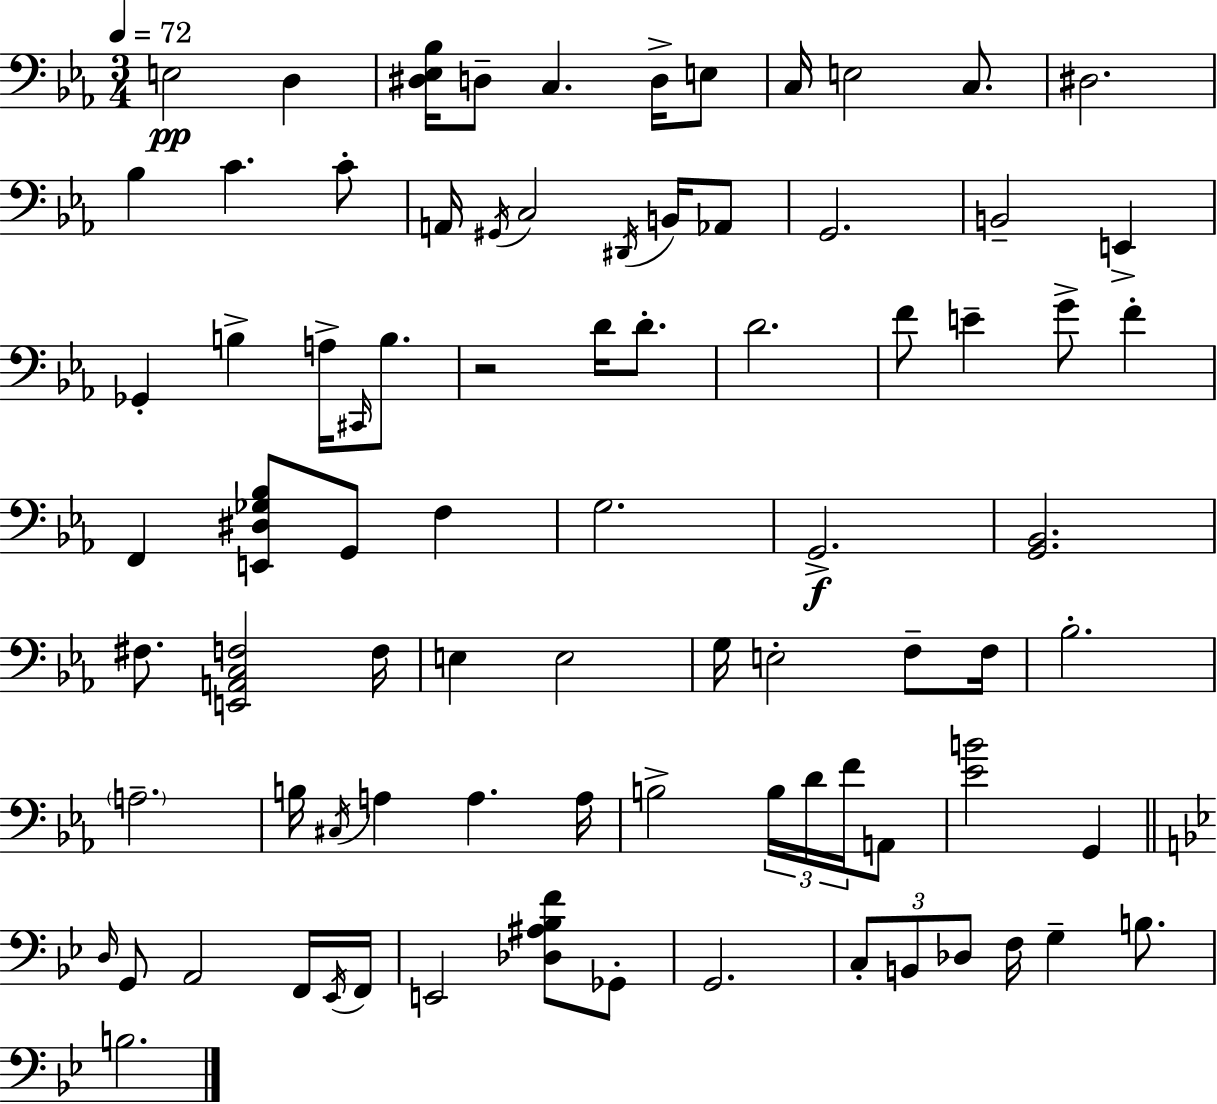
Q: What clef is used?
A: bass